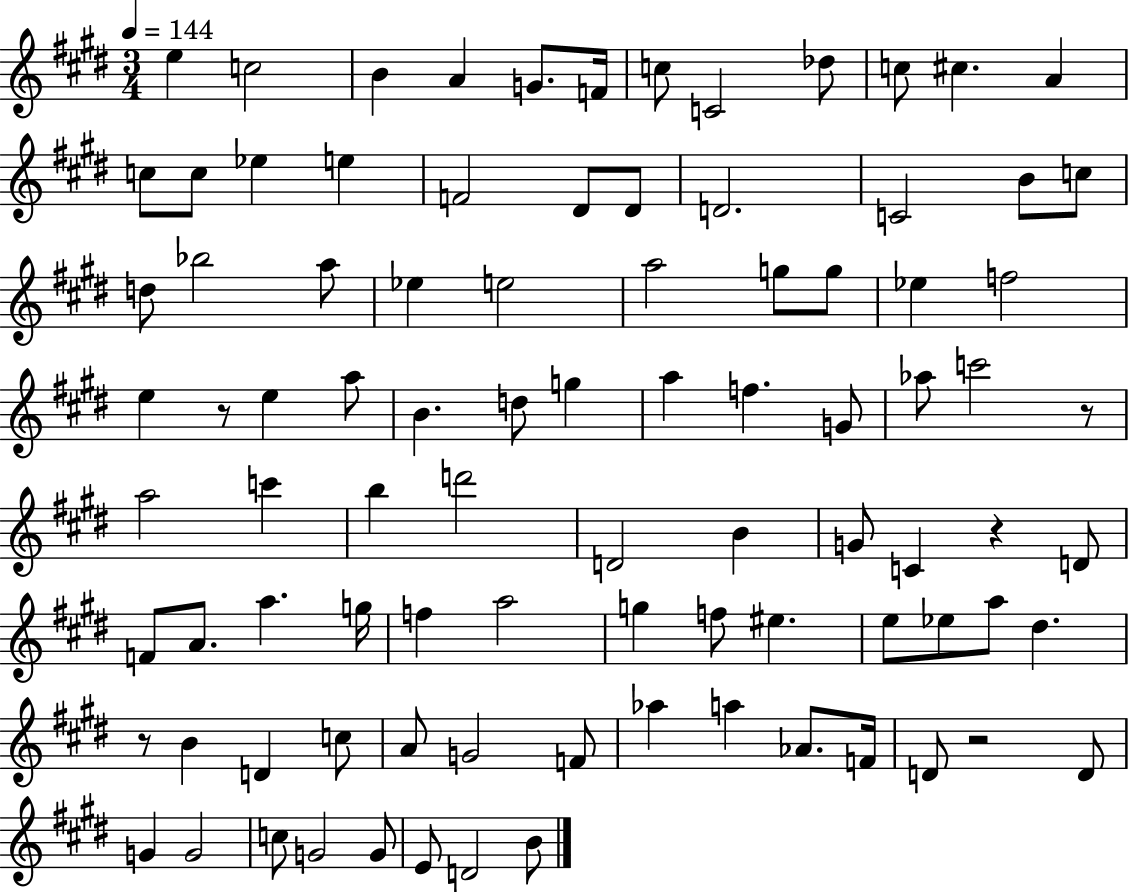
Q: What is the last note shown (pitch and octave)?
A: B4